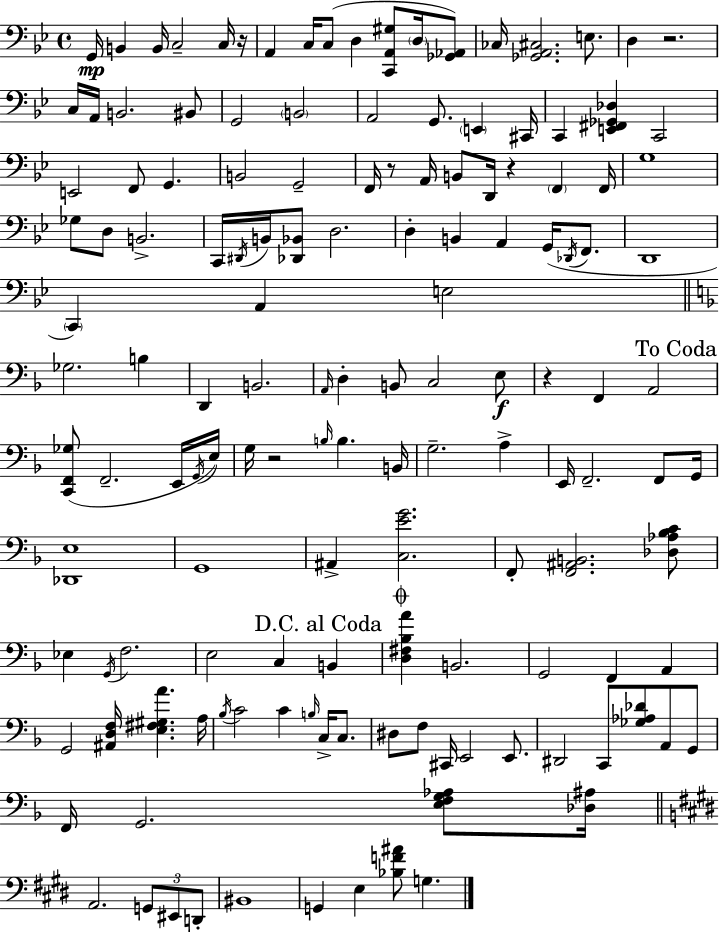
X:1
T:
M:C
L:1/8
K:Bb clef=bass
!mp!G,,/2 =B,,2 =B,,/2 !tenuto!C,4 C,/2 z/2 | A,,2 C,/2 (C, D,2 [C,,A,,^G,] D,/2 [_G,,_A,,]) | _C,/2 [_G,,A,,^C,]6 =E,3/2 | D,2 z6 |
C,/2 A,,/2 =B,,6 ^B,, | G,,4 =B,,4 | A,,4 G,,3/2 =E,,2 ^C,,/2 | C,,2 [=E,,^F,,_G,,_D,]2 C,,4 |
=E,,4 F,, G,,3 | =B,,4 !tenuto!G,,4 | F,,/2 z A,,/2 =B,, D,,/2 z2 F,,2 F,,/2 | G,8 |
_G, D, !accent!=B,,6 | C,,/2 {/^D,,/2} =B,,/2 [_D,,_B,,] =D,6 | .D,2 =B,,2 A,,2 (G,,/2 {/_D,,/2} F,,3/2 | D,,8 |
C,,2) A,,2 =E,4 ||
K:Dm clef=bass
_G,6 =B,2 | D,,2 =B,,6 | {A,,/2} .D,2 =B,, C,4 !f!E, | z2 F,,2 A,,4 "^To Coda"|
([C,,F,,_G,] !tenuto!F,,6 E,,/2 {/=G,,/2} E,/2) | G,/2 z4 {=B,/2} =B,3 =B,,/2 | !tenuto!G,6 !accent!A,2 | E,,/2 !tenuto!F,,6 F,, G,,/2 |
[_D,,E,]8 | G,,8 | !accent!^A,,2 [C,EG]6 | .F,, [F,,^A,,=B,,]6 [_D,_A,_B,C] |
_E,2 {/G,,/2} F,6 | E,4 C,2 =B,,2 "^D.C. al Coda"| !coda![D,^F,B,A]2 =B,,6 | G,,4 F,,2 A,,2 |
G,,4 [^A,,D,F,]/2 [E,^F,^G,=A]3 =A,/2 | {/B,/2} C4 C2 {=B,/2} !accent!C,/2 C,3/2 | ^D, F, ^C,,/2 E,,4 E,,3/2 | ^D,,4 C,, [_G,_A,_D] =A,, =G,, |
F,,/2 G,,6 [E,F,G,_A,] [_D,^A,]/2 ||
K:E clef=bass
A,,6 (3=G,, ^E,, .=D,, | ^B,,8 | =G,,2 E,2 [_B,=F^A] =G,3 |]